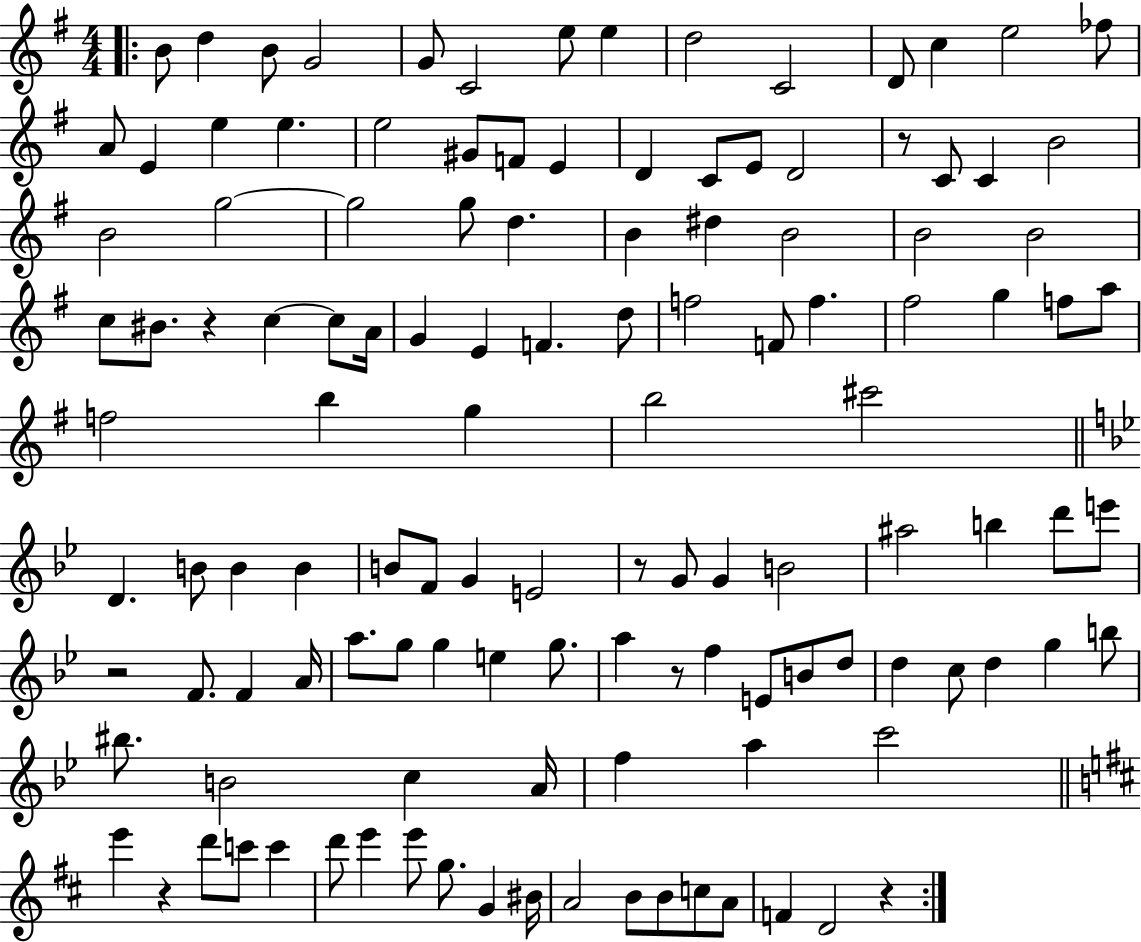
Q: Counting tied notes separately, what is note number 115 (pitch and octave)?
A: A4